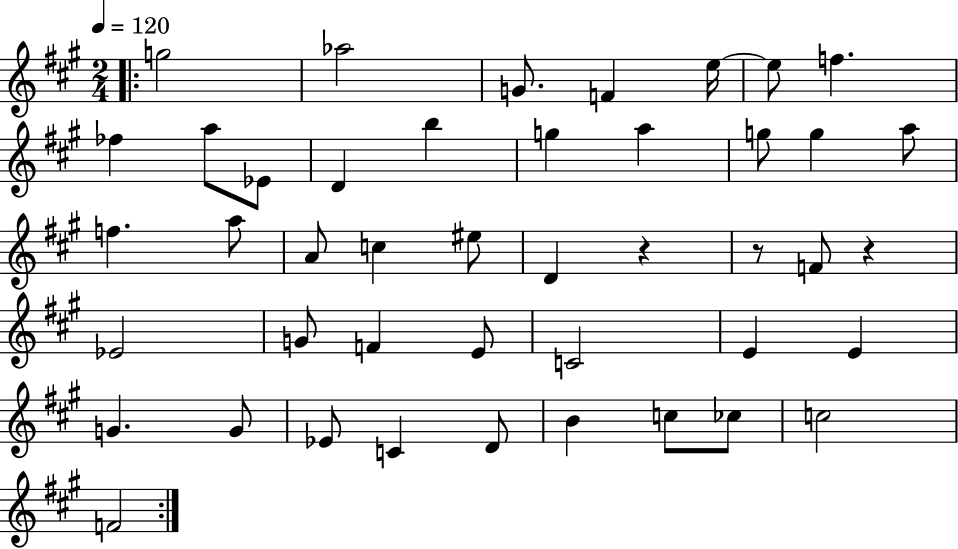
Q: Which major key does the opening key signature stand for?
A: A major